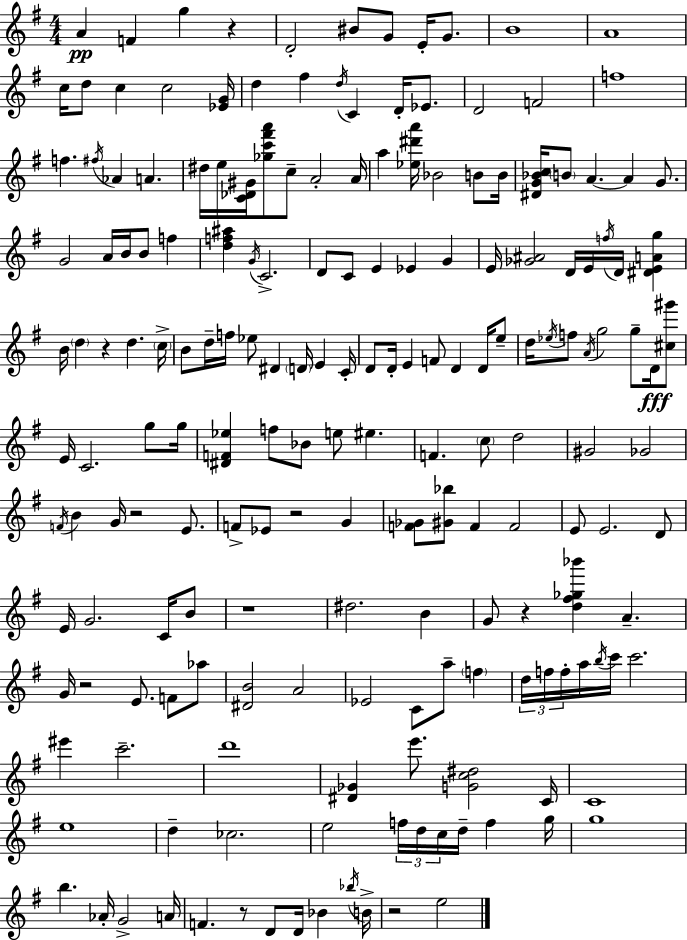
A4/q F4/q G5/q R/q D4/h B#4/e G4/e E4/s G4/e. B4/w A4/w C5/s D5/e C5/q C5/h [Eb4,G4]/s D5/q F#5/q {D5/s} C4/q D4/s Eb4/e. D4/h F4/h F5/w F5/q. {F#5/s} Ab4/q A4/q. D#5/s E5/s [C4,Db4,G#4]/s [Gb5,C6,F#6,A6]/e C5/e A4/h A4/s A5/q [Eb5,D#6,A6]/s Bb4/h B4/e B4/s [D#4,G4,Bb4,C5]/s B4/e A4/q. A4/q G4/e. G4/h A4/s B4/s B4/e F5/q [D5,F5,A#5]/q {G4/s} C4/h. D4/e C4/e E4/q Eb4/q G4/q E4/s [Gb4,A#4]/h D4/s E4/s {F5/s} D4/s [D#4,E4,A4,G5]/q B4/s D5/q R/q D5/q. C5/s B4/e D5/s F5/s Eb5/e D#4/q D4/s E4/q C4/s D4/e D4/s E4/q F4/e D4/q D4/s E5/e D5/s {Eb5/s} F5/e {A4/s} G5/h G5/e D4/s [C#5,G#6]/e E4/s C4/h. G5/e G5/s [D#4,F4,Eb5]/q F5/e Bb4/e E5/e E#5/q. F4/q. C5/e D5/h G#4/h Gb4/h {F4/s} B4/q G4/s R/h E4/e. F4/e Eb4/e R/h G4/q [F4,Gb4]/e [G#4,Bb5]/e F4/q F4/h E4/e E4/h. D4/e E4/s G4/h. C4/s B4/e R/w D#5/h. B4/q G4/e R/q [D5,F#5,Gb5,Bb6]/q A4/q. G4/s R/h E4/e. F4/e Ab5/e [D#4,B4]/h A4/h Eb4/h C4/e A5/e F5/q 3(D5/s F5/s F5/s) A5/s {B5/s} C6/s C6/h. E#6/q C6/h. D6/w [D#4,Gb4]/q E6/e. [G4,C5,D#5]/h C4/s C4/w E5/w D5/q Cb5/h. E5/h 3(F5/s D5/s C5/s) D5/s F5/q G5/s G5/w B5/q. Ab4/s G4/h A4/s F4/q. R/e D4/e D4/s Bb4/q {Bb5/s} B4/s R/h E5/h